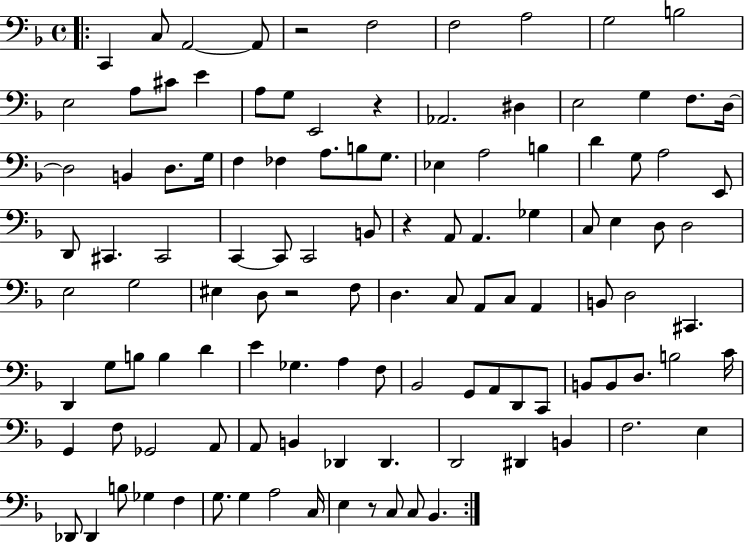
{
  \clef bass
  \time 4/4
  \defaultTimeSignature
  \key f \major
  \repeat volta 2 { \bar ".|:" c,4 c8 a,2~ a,8 | r2 f2 | f2 a2 | g2 b2 | \break e2 a8 cis'8 e'4 | a8 g8 e,2 r4 | aes,2. dis4 | e2 g4 f8. d16~ | \break d2 b,4 d8. g16 | f4 fes4 a8. b8 g8. | ees4 a2 b4 | d'4 g8 a2 e,8 | \break d,8 cis,4. cis,2 | c,4~ c,8 c,2 b,8 | r4 a,8 a,4. ges4 | c8 e4 d8 d2 | \break e2 g2 | eis4 d8 r2 f8 | d4. c8 a,8 c8 a,4 | b,8 d2 cis,4. | \break d,4 g8 b8 b4 d'4 | e'4 ges4. a4 f8 | bes,2 g,8 a,8 d,8 c,8 | b,8 b,8 d8. b2 c'16 | \break g,4 f8 ges,2 a,8 | a,8 b,4 des,4 des,4. | d,2 dis,4 b,4 | f2. e4 | \break des,8 des,4 b8 ges4 f4 | g8. g4 a2 c16 | e4 r8 c8 c8 bes,4. | }
}